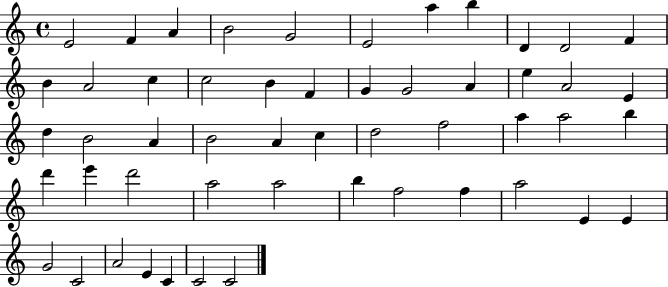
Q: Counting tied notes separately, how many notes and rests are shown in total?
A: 52